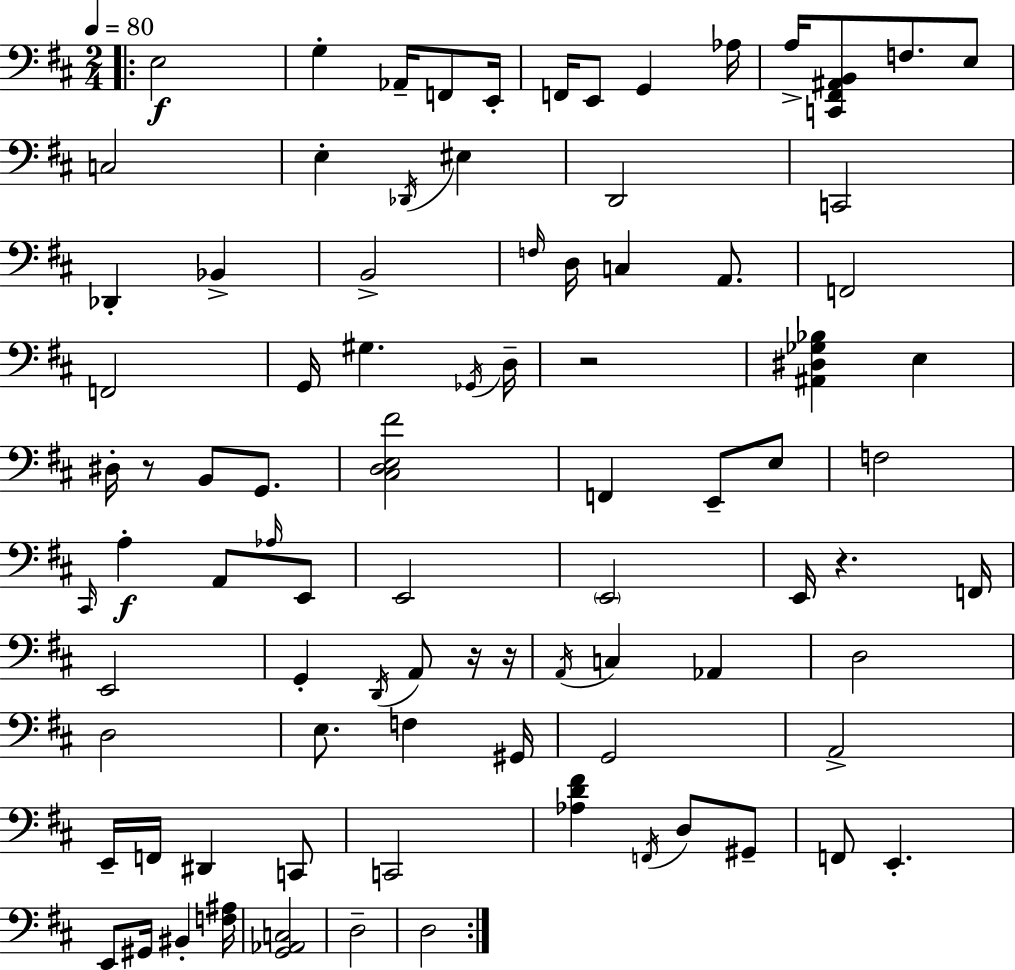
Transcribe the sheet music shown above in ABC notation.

X:1
T:
M:2/4
L:1/8
Q:1/4=80
K:D clef=bass
|: !f!E,4 | .G,2 !tenuto!_A,,/2 =F,, .E,,/2 | =F,,/2 E,, G,,2 _A,/2 | !accent!A,/2 [=C,,F,,^A,,B,,] =F,3/2 E, |
=C,4 | .E,2 {/_D,,/2} ^E,2 | D,,4 | =C,,4 |
._D,,2 !accent!_B,,2 | !accent!B,,4 | {=F,/2} D,/2 =C,2 A,,3/2 | =F,,4 |
=F,,4 | G,,/2 ^G,3 {/_G,,/2} !tenuto!D,/2 | z4 | [^A,,^D,_G,_B,]2 E,2 |
.^D,/2 z B,, G,,3/2 | [C,D,E,F]4 | =F,,2 !tenuto!E,, E, | =F,4 |
{C,,/2} !f!.A,2 A,, {_A,/2} E,, | E,,4 | E,,4 | E,,/2 z3 =F,,/2 |
E,,4 | .G,,2 {/D,,/2} A,, z/2 z/2 | {/A,,/2} =C,2 _A,,2 | D,4 |
D,4 | E,3/2 =F,2 ^G,,/2 | G,,4 | !accent!A,,4 |
!tenuto!E,,/2 =F,,/2 ^D,,2 =C,, | =C,,4 | [_A,DF]2 {/=F,,/2} D, !tenuto!^G,, | =F,, .E,,3 |
E,, ^G,,/2 .^B,,2 [=F,^A,]/2 | [G,,_A,,=C,]4 | !tenuto!D,4 | D,4 :|